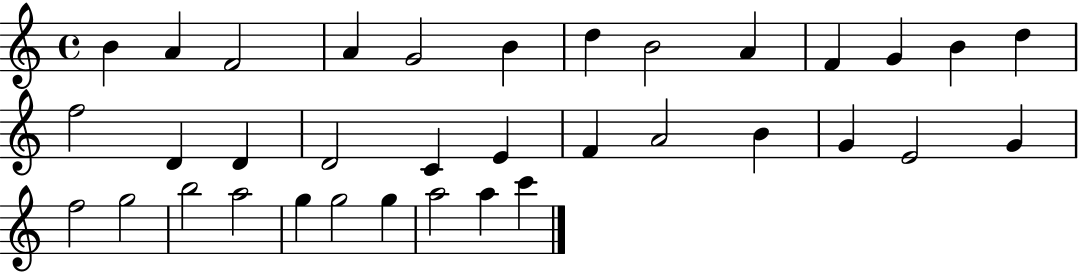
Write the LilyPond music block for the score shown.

{
  \clef treble
  \time 4/4
  \defaultTimeSignature
  \key c \major
  b'4 a'4 f'2 | a'4 g'2 b'4 | d''4 b'2 a'4 | f'4 g'4 b'4 d''4 | \break f''2 d'4 d'4 | d'2 c'4 e'4 | f'4 a'2 b'4 | g'4 e'2 g'4 | \break f''2 g''2 | b''2 a''2 | g''4 g''2 g''4 | a''2 a''4 c'''4 | \break \bar "|."
}